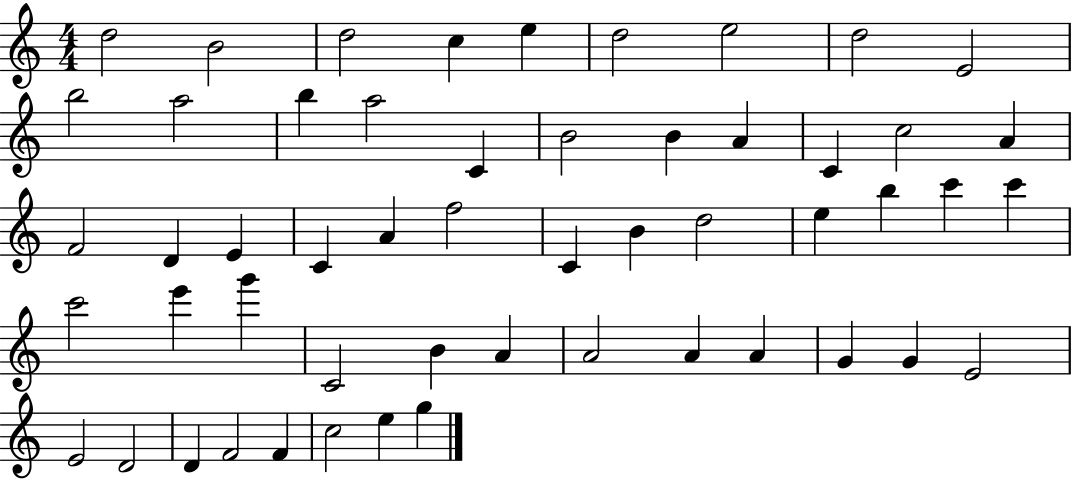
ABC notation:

X:1
T:
M:4/4
L:1/8
K:C
d4 B4 | d4 c2 e2 | d4 e4 | d4 E4 |
b4 a4 | b2 a4 C2 | B4 B2 A2 | C2 c4 A2 |
F4 D2 E2 | C2 A2 f4 | C2 B2 d4 | e2 b2 c'2 c'2 |
c'4 e'2 g'2 | C4 B2 A2 | A4 A2 A2 | G2 G2 E4 |
E4 D4 | D2 F4 F2 | c4 e2 g2 |]